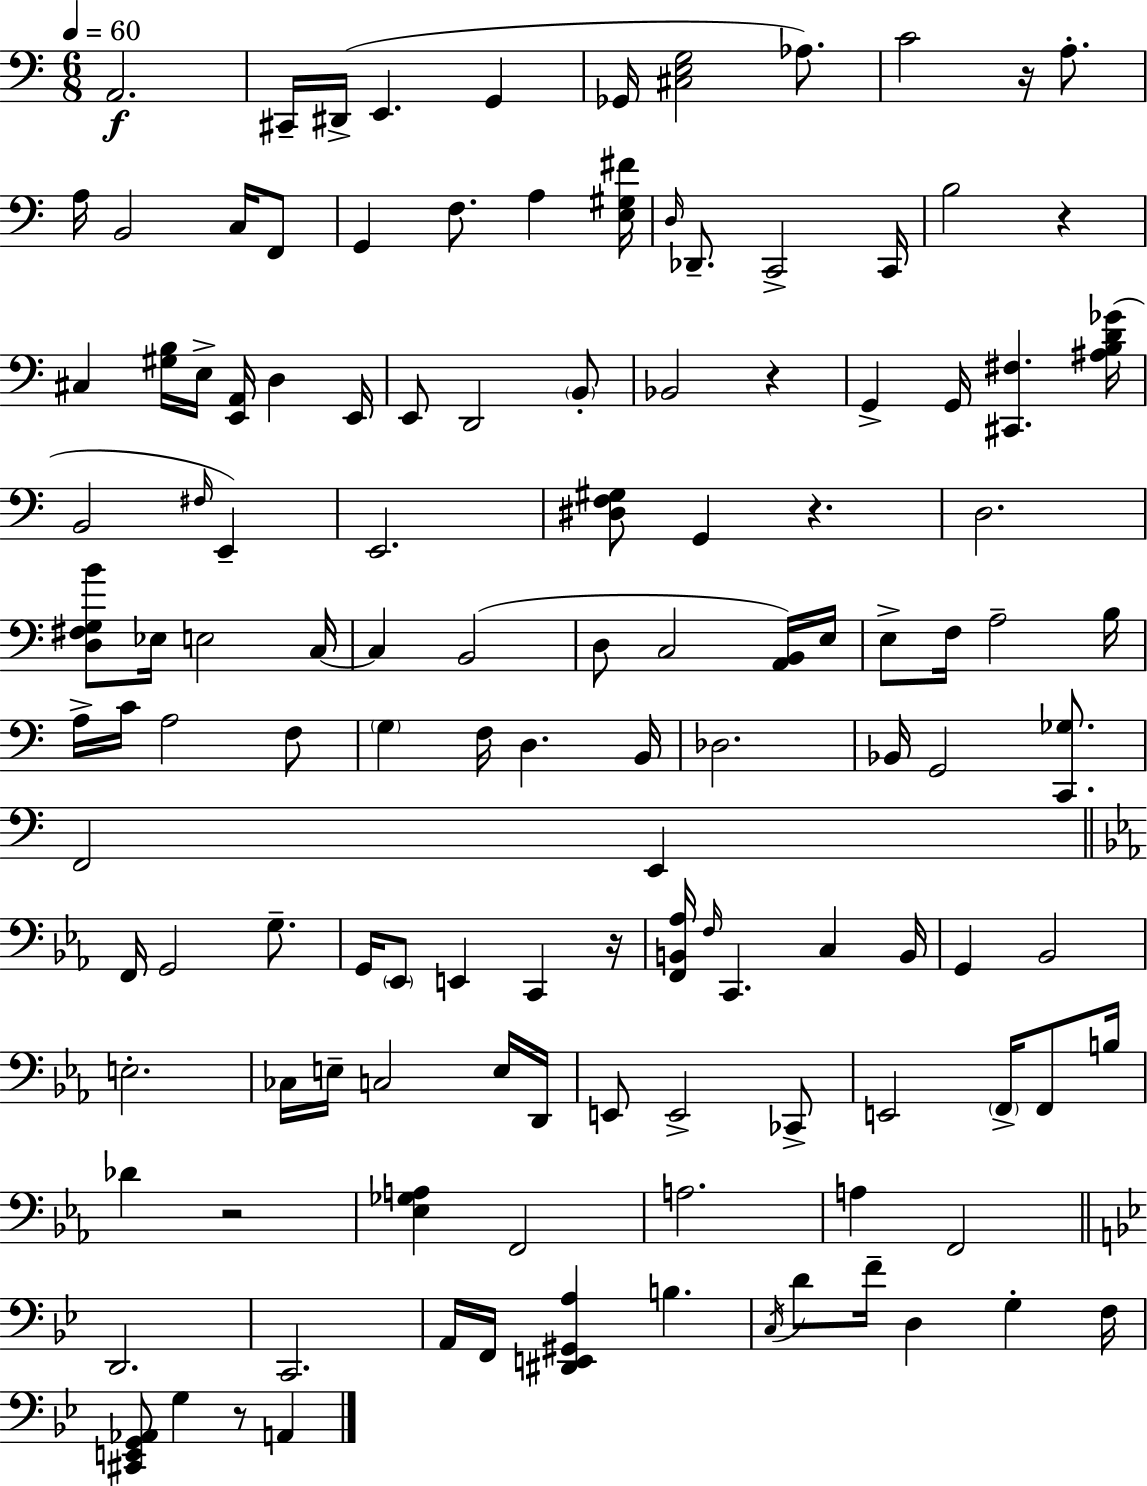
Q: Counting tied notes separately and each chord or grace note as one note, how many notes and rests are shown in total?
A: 127